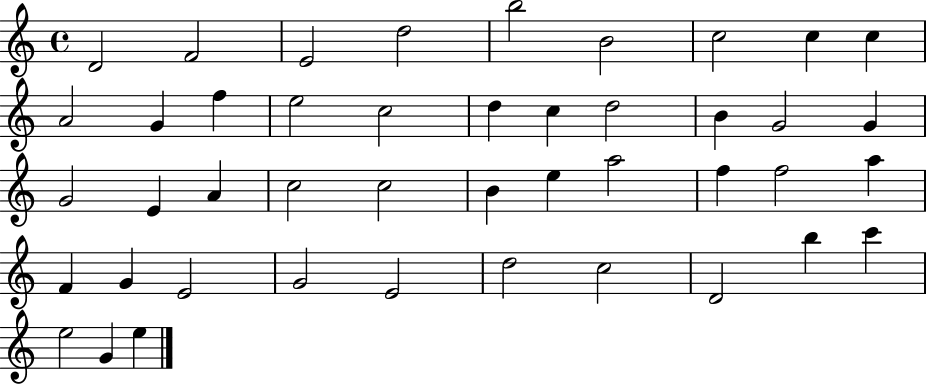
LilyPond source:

{
  \clef treble
  \time 4/4
  \defaultTimeSignature
  \key c \major
  d'2 f'2 | e'2 d''2 | b''2 b'2 | c''2 c''4 c''4 | \break a'2 g'4 f''4 | e''2 c''2 | d''4 c''4 d''2 | b'4 g'2 g'4 | \break g'2 e'4 a'4 | c''2 c''2 | b'4 e''4 a''2 | f''4 f''2 a''4 | \break f'4 g'4 e'2 | g'2 e'2 | d''2 c''2 | d'2 b''4 c'''4 | \break e''2 g'4 e''4 | \bar "|."
}